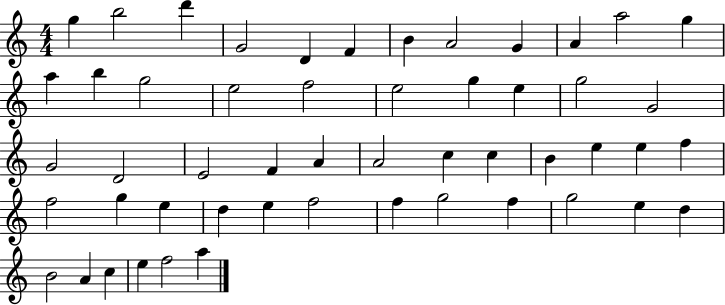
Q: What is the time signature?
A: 4/4